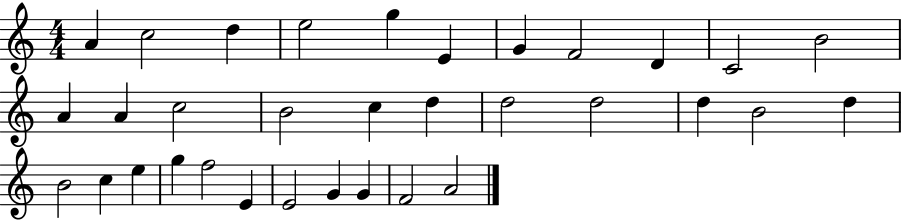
A4/q C5/h D5/q E5/h G5/q E4/q G4/q F4/h D4/q C4/h B4/h A4/q A4/q C5/h B4/h C5/q D5/q D5/h D5/h D5/q B4/h D5/q B4/h C5/q E5/q G5/q F5/h E4/q E4/h G4/q G4/q F4/h A4/h